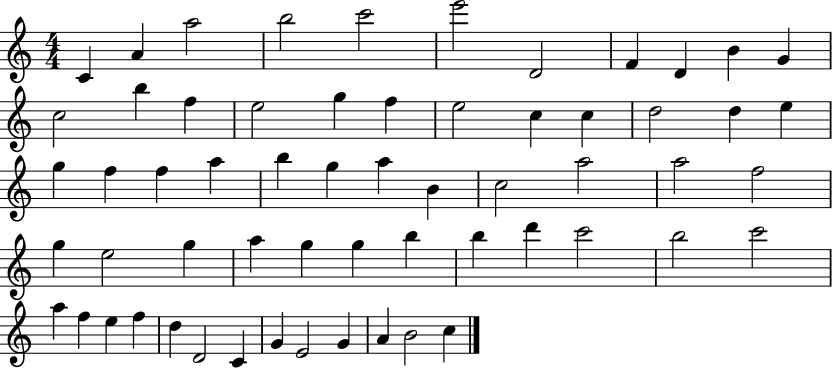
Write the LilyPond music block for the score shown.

{
  \clef treble
  \numericTimeSignature
  \time 4/4
  \key c \major
  c'4 a'4 a''2 | b''2 c'''2 | e'''2 d'2 | f'4 d'4 b'4 g'4 | \break c''2 b''4 f''4 | e''2 g''4 f''4 | e''2 c''4 c''4 | d''2 d''4 e''4 | \break g''4 f''4 f''4 a''4 | b''4 g''4 a''4 b'4 | c''2 a''2 | a''2 f''2 | \break g''4 e''2 g''4 | a''4 g''4 g''4 b''4 | b''4 d'''4 c'''2 | b''2 c'''2 | \break a''4 f''4 e''4 f''4 | d''4 d'2 c'4 | g'4 e'2 g'4 | a'4 b'2 c''4 | \break \bar "|."
}